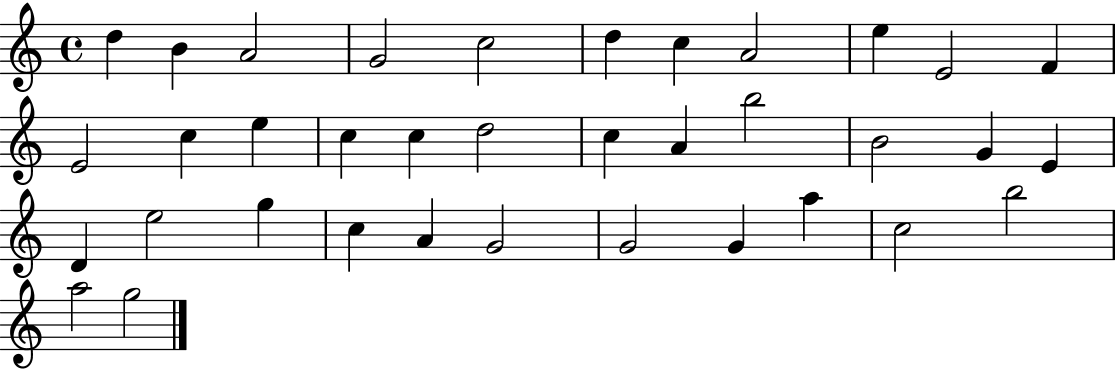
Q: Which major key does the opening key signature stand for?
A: C major